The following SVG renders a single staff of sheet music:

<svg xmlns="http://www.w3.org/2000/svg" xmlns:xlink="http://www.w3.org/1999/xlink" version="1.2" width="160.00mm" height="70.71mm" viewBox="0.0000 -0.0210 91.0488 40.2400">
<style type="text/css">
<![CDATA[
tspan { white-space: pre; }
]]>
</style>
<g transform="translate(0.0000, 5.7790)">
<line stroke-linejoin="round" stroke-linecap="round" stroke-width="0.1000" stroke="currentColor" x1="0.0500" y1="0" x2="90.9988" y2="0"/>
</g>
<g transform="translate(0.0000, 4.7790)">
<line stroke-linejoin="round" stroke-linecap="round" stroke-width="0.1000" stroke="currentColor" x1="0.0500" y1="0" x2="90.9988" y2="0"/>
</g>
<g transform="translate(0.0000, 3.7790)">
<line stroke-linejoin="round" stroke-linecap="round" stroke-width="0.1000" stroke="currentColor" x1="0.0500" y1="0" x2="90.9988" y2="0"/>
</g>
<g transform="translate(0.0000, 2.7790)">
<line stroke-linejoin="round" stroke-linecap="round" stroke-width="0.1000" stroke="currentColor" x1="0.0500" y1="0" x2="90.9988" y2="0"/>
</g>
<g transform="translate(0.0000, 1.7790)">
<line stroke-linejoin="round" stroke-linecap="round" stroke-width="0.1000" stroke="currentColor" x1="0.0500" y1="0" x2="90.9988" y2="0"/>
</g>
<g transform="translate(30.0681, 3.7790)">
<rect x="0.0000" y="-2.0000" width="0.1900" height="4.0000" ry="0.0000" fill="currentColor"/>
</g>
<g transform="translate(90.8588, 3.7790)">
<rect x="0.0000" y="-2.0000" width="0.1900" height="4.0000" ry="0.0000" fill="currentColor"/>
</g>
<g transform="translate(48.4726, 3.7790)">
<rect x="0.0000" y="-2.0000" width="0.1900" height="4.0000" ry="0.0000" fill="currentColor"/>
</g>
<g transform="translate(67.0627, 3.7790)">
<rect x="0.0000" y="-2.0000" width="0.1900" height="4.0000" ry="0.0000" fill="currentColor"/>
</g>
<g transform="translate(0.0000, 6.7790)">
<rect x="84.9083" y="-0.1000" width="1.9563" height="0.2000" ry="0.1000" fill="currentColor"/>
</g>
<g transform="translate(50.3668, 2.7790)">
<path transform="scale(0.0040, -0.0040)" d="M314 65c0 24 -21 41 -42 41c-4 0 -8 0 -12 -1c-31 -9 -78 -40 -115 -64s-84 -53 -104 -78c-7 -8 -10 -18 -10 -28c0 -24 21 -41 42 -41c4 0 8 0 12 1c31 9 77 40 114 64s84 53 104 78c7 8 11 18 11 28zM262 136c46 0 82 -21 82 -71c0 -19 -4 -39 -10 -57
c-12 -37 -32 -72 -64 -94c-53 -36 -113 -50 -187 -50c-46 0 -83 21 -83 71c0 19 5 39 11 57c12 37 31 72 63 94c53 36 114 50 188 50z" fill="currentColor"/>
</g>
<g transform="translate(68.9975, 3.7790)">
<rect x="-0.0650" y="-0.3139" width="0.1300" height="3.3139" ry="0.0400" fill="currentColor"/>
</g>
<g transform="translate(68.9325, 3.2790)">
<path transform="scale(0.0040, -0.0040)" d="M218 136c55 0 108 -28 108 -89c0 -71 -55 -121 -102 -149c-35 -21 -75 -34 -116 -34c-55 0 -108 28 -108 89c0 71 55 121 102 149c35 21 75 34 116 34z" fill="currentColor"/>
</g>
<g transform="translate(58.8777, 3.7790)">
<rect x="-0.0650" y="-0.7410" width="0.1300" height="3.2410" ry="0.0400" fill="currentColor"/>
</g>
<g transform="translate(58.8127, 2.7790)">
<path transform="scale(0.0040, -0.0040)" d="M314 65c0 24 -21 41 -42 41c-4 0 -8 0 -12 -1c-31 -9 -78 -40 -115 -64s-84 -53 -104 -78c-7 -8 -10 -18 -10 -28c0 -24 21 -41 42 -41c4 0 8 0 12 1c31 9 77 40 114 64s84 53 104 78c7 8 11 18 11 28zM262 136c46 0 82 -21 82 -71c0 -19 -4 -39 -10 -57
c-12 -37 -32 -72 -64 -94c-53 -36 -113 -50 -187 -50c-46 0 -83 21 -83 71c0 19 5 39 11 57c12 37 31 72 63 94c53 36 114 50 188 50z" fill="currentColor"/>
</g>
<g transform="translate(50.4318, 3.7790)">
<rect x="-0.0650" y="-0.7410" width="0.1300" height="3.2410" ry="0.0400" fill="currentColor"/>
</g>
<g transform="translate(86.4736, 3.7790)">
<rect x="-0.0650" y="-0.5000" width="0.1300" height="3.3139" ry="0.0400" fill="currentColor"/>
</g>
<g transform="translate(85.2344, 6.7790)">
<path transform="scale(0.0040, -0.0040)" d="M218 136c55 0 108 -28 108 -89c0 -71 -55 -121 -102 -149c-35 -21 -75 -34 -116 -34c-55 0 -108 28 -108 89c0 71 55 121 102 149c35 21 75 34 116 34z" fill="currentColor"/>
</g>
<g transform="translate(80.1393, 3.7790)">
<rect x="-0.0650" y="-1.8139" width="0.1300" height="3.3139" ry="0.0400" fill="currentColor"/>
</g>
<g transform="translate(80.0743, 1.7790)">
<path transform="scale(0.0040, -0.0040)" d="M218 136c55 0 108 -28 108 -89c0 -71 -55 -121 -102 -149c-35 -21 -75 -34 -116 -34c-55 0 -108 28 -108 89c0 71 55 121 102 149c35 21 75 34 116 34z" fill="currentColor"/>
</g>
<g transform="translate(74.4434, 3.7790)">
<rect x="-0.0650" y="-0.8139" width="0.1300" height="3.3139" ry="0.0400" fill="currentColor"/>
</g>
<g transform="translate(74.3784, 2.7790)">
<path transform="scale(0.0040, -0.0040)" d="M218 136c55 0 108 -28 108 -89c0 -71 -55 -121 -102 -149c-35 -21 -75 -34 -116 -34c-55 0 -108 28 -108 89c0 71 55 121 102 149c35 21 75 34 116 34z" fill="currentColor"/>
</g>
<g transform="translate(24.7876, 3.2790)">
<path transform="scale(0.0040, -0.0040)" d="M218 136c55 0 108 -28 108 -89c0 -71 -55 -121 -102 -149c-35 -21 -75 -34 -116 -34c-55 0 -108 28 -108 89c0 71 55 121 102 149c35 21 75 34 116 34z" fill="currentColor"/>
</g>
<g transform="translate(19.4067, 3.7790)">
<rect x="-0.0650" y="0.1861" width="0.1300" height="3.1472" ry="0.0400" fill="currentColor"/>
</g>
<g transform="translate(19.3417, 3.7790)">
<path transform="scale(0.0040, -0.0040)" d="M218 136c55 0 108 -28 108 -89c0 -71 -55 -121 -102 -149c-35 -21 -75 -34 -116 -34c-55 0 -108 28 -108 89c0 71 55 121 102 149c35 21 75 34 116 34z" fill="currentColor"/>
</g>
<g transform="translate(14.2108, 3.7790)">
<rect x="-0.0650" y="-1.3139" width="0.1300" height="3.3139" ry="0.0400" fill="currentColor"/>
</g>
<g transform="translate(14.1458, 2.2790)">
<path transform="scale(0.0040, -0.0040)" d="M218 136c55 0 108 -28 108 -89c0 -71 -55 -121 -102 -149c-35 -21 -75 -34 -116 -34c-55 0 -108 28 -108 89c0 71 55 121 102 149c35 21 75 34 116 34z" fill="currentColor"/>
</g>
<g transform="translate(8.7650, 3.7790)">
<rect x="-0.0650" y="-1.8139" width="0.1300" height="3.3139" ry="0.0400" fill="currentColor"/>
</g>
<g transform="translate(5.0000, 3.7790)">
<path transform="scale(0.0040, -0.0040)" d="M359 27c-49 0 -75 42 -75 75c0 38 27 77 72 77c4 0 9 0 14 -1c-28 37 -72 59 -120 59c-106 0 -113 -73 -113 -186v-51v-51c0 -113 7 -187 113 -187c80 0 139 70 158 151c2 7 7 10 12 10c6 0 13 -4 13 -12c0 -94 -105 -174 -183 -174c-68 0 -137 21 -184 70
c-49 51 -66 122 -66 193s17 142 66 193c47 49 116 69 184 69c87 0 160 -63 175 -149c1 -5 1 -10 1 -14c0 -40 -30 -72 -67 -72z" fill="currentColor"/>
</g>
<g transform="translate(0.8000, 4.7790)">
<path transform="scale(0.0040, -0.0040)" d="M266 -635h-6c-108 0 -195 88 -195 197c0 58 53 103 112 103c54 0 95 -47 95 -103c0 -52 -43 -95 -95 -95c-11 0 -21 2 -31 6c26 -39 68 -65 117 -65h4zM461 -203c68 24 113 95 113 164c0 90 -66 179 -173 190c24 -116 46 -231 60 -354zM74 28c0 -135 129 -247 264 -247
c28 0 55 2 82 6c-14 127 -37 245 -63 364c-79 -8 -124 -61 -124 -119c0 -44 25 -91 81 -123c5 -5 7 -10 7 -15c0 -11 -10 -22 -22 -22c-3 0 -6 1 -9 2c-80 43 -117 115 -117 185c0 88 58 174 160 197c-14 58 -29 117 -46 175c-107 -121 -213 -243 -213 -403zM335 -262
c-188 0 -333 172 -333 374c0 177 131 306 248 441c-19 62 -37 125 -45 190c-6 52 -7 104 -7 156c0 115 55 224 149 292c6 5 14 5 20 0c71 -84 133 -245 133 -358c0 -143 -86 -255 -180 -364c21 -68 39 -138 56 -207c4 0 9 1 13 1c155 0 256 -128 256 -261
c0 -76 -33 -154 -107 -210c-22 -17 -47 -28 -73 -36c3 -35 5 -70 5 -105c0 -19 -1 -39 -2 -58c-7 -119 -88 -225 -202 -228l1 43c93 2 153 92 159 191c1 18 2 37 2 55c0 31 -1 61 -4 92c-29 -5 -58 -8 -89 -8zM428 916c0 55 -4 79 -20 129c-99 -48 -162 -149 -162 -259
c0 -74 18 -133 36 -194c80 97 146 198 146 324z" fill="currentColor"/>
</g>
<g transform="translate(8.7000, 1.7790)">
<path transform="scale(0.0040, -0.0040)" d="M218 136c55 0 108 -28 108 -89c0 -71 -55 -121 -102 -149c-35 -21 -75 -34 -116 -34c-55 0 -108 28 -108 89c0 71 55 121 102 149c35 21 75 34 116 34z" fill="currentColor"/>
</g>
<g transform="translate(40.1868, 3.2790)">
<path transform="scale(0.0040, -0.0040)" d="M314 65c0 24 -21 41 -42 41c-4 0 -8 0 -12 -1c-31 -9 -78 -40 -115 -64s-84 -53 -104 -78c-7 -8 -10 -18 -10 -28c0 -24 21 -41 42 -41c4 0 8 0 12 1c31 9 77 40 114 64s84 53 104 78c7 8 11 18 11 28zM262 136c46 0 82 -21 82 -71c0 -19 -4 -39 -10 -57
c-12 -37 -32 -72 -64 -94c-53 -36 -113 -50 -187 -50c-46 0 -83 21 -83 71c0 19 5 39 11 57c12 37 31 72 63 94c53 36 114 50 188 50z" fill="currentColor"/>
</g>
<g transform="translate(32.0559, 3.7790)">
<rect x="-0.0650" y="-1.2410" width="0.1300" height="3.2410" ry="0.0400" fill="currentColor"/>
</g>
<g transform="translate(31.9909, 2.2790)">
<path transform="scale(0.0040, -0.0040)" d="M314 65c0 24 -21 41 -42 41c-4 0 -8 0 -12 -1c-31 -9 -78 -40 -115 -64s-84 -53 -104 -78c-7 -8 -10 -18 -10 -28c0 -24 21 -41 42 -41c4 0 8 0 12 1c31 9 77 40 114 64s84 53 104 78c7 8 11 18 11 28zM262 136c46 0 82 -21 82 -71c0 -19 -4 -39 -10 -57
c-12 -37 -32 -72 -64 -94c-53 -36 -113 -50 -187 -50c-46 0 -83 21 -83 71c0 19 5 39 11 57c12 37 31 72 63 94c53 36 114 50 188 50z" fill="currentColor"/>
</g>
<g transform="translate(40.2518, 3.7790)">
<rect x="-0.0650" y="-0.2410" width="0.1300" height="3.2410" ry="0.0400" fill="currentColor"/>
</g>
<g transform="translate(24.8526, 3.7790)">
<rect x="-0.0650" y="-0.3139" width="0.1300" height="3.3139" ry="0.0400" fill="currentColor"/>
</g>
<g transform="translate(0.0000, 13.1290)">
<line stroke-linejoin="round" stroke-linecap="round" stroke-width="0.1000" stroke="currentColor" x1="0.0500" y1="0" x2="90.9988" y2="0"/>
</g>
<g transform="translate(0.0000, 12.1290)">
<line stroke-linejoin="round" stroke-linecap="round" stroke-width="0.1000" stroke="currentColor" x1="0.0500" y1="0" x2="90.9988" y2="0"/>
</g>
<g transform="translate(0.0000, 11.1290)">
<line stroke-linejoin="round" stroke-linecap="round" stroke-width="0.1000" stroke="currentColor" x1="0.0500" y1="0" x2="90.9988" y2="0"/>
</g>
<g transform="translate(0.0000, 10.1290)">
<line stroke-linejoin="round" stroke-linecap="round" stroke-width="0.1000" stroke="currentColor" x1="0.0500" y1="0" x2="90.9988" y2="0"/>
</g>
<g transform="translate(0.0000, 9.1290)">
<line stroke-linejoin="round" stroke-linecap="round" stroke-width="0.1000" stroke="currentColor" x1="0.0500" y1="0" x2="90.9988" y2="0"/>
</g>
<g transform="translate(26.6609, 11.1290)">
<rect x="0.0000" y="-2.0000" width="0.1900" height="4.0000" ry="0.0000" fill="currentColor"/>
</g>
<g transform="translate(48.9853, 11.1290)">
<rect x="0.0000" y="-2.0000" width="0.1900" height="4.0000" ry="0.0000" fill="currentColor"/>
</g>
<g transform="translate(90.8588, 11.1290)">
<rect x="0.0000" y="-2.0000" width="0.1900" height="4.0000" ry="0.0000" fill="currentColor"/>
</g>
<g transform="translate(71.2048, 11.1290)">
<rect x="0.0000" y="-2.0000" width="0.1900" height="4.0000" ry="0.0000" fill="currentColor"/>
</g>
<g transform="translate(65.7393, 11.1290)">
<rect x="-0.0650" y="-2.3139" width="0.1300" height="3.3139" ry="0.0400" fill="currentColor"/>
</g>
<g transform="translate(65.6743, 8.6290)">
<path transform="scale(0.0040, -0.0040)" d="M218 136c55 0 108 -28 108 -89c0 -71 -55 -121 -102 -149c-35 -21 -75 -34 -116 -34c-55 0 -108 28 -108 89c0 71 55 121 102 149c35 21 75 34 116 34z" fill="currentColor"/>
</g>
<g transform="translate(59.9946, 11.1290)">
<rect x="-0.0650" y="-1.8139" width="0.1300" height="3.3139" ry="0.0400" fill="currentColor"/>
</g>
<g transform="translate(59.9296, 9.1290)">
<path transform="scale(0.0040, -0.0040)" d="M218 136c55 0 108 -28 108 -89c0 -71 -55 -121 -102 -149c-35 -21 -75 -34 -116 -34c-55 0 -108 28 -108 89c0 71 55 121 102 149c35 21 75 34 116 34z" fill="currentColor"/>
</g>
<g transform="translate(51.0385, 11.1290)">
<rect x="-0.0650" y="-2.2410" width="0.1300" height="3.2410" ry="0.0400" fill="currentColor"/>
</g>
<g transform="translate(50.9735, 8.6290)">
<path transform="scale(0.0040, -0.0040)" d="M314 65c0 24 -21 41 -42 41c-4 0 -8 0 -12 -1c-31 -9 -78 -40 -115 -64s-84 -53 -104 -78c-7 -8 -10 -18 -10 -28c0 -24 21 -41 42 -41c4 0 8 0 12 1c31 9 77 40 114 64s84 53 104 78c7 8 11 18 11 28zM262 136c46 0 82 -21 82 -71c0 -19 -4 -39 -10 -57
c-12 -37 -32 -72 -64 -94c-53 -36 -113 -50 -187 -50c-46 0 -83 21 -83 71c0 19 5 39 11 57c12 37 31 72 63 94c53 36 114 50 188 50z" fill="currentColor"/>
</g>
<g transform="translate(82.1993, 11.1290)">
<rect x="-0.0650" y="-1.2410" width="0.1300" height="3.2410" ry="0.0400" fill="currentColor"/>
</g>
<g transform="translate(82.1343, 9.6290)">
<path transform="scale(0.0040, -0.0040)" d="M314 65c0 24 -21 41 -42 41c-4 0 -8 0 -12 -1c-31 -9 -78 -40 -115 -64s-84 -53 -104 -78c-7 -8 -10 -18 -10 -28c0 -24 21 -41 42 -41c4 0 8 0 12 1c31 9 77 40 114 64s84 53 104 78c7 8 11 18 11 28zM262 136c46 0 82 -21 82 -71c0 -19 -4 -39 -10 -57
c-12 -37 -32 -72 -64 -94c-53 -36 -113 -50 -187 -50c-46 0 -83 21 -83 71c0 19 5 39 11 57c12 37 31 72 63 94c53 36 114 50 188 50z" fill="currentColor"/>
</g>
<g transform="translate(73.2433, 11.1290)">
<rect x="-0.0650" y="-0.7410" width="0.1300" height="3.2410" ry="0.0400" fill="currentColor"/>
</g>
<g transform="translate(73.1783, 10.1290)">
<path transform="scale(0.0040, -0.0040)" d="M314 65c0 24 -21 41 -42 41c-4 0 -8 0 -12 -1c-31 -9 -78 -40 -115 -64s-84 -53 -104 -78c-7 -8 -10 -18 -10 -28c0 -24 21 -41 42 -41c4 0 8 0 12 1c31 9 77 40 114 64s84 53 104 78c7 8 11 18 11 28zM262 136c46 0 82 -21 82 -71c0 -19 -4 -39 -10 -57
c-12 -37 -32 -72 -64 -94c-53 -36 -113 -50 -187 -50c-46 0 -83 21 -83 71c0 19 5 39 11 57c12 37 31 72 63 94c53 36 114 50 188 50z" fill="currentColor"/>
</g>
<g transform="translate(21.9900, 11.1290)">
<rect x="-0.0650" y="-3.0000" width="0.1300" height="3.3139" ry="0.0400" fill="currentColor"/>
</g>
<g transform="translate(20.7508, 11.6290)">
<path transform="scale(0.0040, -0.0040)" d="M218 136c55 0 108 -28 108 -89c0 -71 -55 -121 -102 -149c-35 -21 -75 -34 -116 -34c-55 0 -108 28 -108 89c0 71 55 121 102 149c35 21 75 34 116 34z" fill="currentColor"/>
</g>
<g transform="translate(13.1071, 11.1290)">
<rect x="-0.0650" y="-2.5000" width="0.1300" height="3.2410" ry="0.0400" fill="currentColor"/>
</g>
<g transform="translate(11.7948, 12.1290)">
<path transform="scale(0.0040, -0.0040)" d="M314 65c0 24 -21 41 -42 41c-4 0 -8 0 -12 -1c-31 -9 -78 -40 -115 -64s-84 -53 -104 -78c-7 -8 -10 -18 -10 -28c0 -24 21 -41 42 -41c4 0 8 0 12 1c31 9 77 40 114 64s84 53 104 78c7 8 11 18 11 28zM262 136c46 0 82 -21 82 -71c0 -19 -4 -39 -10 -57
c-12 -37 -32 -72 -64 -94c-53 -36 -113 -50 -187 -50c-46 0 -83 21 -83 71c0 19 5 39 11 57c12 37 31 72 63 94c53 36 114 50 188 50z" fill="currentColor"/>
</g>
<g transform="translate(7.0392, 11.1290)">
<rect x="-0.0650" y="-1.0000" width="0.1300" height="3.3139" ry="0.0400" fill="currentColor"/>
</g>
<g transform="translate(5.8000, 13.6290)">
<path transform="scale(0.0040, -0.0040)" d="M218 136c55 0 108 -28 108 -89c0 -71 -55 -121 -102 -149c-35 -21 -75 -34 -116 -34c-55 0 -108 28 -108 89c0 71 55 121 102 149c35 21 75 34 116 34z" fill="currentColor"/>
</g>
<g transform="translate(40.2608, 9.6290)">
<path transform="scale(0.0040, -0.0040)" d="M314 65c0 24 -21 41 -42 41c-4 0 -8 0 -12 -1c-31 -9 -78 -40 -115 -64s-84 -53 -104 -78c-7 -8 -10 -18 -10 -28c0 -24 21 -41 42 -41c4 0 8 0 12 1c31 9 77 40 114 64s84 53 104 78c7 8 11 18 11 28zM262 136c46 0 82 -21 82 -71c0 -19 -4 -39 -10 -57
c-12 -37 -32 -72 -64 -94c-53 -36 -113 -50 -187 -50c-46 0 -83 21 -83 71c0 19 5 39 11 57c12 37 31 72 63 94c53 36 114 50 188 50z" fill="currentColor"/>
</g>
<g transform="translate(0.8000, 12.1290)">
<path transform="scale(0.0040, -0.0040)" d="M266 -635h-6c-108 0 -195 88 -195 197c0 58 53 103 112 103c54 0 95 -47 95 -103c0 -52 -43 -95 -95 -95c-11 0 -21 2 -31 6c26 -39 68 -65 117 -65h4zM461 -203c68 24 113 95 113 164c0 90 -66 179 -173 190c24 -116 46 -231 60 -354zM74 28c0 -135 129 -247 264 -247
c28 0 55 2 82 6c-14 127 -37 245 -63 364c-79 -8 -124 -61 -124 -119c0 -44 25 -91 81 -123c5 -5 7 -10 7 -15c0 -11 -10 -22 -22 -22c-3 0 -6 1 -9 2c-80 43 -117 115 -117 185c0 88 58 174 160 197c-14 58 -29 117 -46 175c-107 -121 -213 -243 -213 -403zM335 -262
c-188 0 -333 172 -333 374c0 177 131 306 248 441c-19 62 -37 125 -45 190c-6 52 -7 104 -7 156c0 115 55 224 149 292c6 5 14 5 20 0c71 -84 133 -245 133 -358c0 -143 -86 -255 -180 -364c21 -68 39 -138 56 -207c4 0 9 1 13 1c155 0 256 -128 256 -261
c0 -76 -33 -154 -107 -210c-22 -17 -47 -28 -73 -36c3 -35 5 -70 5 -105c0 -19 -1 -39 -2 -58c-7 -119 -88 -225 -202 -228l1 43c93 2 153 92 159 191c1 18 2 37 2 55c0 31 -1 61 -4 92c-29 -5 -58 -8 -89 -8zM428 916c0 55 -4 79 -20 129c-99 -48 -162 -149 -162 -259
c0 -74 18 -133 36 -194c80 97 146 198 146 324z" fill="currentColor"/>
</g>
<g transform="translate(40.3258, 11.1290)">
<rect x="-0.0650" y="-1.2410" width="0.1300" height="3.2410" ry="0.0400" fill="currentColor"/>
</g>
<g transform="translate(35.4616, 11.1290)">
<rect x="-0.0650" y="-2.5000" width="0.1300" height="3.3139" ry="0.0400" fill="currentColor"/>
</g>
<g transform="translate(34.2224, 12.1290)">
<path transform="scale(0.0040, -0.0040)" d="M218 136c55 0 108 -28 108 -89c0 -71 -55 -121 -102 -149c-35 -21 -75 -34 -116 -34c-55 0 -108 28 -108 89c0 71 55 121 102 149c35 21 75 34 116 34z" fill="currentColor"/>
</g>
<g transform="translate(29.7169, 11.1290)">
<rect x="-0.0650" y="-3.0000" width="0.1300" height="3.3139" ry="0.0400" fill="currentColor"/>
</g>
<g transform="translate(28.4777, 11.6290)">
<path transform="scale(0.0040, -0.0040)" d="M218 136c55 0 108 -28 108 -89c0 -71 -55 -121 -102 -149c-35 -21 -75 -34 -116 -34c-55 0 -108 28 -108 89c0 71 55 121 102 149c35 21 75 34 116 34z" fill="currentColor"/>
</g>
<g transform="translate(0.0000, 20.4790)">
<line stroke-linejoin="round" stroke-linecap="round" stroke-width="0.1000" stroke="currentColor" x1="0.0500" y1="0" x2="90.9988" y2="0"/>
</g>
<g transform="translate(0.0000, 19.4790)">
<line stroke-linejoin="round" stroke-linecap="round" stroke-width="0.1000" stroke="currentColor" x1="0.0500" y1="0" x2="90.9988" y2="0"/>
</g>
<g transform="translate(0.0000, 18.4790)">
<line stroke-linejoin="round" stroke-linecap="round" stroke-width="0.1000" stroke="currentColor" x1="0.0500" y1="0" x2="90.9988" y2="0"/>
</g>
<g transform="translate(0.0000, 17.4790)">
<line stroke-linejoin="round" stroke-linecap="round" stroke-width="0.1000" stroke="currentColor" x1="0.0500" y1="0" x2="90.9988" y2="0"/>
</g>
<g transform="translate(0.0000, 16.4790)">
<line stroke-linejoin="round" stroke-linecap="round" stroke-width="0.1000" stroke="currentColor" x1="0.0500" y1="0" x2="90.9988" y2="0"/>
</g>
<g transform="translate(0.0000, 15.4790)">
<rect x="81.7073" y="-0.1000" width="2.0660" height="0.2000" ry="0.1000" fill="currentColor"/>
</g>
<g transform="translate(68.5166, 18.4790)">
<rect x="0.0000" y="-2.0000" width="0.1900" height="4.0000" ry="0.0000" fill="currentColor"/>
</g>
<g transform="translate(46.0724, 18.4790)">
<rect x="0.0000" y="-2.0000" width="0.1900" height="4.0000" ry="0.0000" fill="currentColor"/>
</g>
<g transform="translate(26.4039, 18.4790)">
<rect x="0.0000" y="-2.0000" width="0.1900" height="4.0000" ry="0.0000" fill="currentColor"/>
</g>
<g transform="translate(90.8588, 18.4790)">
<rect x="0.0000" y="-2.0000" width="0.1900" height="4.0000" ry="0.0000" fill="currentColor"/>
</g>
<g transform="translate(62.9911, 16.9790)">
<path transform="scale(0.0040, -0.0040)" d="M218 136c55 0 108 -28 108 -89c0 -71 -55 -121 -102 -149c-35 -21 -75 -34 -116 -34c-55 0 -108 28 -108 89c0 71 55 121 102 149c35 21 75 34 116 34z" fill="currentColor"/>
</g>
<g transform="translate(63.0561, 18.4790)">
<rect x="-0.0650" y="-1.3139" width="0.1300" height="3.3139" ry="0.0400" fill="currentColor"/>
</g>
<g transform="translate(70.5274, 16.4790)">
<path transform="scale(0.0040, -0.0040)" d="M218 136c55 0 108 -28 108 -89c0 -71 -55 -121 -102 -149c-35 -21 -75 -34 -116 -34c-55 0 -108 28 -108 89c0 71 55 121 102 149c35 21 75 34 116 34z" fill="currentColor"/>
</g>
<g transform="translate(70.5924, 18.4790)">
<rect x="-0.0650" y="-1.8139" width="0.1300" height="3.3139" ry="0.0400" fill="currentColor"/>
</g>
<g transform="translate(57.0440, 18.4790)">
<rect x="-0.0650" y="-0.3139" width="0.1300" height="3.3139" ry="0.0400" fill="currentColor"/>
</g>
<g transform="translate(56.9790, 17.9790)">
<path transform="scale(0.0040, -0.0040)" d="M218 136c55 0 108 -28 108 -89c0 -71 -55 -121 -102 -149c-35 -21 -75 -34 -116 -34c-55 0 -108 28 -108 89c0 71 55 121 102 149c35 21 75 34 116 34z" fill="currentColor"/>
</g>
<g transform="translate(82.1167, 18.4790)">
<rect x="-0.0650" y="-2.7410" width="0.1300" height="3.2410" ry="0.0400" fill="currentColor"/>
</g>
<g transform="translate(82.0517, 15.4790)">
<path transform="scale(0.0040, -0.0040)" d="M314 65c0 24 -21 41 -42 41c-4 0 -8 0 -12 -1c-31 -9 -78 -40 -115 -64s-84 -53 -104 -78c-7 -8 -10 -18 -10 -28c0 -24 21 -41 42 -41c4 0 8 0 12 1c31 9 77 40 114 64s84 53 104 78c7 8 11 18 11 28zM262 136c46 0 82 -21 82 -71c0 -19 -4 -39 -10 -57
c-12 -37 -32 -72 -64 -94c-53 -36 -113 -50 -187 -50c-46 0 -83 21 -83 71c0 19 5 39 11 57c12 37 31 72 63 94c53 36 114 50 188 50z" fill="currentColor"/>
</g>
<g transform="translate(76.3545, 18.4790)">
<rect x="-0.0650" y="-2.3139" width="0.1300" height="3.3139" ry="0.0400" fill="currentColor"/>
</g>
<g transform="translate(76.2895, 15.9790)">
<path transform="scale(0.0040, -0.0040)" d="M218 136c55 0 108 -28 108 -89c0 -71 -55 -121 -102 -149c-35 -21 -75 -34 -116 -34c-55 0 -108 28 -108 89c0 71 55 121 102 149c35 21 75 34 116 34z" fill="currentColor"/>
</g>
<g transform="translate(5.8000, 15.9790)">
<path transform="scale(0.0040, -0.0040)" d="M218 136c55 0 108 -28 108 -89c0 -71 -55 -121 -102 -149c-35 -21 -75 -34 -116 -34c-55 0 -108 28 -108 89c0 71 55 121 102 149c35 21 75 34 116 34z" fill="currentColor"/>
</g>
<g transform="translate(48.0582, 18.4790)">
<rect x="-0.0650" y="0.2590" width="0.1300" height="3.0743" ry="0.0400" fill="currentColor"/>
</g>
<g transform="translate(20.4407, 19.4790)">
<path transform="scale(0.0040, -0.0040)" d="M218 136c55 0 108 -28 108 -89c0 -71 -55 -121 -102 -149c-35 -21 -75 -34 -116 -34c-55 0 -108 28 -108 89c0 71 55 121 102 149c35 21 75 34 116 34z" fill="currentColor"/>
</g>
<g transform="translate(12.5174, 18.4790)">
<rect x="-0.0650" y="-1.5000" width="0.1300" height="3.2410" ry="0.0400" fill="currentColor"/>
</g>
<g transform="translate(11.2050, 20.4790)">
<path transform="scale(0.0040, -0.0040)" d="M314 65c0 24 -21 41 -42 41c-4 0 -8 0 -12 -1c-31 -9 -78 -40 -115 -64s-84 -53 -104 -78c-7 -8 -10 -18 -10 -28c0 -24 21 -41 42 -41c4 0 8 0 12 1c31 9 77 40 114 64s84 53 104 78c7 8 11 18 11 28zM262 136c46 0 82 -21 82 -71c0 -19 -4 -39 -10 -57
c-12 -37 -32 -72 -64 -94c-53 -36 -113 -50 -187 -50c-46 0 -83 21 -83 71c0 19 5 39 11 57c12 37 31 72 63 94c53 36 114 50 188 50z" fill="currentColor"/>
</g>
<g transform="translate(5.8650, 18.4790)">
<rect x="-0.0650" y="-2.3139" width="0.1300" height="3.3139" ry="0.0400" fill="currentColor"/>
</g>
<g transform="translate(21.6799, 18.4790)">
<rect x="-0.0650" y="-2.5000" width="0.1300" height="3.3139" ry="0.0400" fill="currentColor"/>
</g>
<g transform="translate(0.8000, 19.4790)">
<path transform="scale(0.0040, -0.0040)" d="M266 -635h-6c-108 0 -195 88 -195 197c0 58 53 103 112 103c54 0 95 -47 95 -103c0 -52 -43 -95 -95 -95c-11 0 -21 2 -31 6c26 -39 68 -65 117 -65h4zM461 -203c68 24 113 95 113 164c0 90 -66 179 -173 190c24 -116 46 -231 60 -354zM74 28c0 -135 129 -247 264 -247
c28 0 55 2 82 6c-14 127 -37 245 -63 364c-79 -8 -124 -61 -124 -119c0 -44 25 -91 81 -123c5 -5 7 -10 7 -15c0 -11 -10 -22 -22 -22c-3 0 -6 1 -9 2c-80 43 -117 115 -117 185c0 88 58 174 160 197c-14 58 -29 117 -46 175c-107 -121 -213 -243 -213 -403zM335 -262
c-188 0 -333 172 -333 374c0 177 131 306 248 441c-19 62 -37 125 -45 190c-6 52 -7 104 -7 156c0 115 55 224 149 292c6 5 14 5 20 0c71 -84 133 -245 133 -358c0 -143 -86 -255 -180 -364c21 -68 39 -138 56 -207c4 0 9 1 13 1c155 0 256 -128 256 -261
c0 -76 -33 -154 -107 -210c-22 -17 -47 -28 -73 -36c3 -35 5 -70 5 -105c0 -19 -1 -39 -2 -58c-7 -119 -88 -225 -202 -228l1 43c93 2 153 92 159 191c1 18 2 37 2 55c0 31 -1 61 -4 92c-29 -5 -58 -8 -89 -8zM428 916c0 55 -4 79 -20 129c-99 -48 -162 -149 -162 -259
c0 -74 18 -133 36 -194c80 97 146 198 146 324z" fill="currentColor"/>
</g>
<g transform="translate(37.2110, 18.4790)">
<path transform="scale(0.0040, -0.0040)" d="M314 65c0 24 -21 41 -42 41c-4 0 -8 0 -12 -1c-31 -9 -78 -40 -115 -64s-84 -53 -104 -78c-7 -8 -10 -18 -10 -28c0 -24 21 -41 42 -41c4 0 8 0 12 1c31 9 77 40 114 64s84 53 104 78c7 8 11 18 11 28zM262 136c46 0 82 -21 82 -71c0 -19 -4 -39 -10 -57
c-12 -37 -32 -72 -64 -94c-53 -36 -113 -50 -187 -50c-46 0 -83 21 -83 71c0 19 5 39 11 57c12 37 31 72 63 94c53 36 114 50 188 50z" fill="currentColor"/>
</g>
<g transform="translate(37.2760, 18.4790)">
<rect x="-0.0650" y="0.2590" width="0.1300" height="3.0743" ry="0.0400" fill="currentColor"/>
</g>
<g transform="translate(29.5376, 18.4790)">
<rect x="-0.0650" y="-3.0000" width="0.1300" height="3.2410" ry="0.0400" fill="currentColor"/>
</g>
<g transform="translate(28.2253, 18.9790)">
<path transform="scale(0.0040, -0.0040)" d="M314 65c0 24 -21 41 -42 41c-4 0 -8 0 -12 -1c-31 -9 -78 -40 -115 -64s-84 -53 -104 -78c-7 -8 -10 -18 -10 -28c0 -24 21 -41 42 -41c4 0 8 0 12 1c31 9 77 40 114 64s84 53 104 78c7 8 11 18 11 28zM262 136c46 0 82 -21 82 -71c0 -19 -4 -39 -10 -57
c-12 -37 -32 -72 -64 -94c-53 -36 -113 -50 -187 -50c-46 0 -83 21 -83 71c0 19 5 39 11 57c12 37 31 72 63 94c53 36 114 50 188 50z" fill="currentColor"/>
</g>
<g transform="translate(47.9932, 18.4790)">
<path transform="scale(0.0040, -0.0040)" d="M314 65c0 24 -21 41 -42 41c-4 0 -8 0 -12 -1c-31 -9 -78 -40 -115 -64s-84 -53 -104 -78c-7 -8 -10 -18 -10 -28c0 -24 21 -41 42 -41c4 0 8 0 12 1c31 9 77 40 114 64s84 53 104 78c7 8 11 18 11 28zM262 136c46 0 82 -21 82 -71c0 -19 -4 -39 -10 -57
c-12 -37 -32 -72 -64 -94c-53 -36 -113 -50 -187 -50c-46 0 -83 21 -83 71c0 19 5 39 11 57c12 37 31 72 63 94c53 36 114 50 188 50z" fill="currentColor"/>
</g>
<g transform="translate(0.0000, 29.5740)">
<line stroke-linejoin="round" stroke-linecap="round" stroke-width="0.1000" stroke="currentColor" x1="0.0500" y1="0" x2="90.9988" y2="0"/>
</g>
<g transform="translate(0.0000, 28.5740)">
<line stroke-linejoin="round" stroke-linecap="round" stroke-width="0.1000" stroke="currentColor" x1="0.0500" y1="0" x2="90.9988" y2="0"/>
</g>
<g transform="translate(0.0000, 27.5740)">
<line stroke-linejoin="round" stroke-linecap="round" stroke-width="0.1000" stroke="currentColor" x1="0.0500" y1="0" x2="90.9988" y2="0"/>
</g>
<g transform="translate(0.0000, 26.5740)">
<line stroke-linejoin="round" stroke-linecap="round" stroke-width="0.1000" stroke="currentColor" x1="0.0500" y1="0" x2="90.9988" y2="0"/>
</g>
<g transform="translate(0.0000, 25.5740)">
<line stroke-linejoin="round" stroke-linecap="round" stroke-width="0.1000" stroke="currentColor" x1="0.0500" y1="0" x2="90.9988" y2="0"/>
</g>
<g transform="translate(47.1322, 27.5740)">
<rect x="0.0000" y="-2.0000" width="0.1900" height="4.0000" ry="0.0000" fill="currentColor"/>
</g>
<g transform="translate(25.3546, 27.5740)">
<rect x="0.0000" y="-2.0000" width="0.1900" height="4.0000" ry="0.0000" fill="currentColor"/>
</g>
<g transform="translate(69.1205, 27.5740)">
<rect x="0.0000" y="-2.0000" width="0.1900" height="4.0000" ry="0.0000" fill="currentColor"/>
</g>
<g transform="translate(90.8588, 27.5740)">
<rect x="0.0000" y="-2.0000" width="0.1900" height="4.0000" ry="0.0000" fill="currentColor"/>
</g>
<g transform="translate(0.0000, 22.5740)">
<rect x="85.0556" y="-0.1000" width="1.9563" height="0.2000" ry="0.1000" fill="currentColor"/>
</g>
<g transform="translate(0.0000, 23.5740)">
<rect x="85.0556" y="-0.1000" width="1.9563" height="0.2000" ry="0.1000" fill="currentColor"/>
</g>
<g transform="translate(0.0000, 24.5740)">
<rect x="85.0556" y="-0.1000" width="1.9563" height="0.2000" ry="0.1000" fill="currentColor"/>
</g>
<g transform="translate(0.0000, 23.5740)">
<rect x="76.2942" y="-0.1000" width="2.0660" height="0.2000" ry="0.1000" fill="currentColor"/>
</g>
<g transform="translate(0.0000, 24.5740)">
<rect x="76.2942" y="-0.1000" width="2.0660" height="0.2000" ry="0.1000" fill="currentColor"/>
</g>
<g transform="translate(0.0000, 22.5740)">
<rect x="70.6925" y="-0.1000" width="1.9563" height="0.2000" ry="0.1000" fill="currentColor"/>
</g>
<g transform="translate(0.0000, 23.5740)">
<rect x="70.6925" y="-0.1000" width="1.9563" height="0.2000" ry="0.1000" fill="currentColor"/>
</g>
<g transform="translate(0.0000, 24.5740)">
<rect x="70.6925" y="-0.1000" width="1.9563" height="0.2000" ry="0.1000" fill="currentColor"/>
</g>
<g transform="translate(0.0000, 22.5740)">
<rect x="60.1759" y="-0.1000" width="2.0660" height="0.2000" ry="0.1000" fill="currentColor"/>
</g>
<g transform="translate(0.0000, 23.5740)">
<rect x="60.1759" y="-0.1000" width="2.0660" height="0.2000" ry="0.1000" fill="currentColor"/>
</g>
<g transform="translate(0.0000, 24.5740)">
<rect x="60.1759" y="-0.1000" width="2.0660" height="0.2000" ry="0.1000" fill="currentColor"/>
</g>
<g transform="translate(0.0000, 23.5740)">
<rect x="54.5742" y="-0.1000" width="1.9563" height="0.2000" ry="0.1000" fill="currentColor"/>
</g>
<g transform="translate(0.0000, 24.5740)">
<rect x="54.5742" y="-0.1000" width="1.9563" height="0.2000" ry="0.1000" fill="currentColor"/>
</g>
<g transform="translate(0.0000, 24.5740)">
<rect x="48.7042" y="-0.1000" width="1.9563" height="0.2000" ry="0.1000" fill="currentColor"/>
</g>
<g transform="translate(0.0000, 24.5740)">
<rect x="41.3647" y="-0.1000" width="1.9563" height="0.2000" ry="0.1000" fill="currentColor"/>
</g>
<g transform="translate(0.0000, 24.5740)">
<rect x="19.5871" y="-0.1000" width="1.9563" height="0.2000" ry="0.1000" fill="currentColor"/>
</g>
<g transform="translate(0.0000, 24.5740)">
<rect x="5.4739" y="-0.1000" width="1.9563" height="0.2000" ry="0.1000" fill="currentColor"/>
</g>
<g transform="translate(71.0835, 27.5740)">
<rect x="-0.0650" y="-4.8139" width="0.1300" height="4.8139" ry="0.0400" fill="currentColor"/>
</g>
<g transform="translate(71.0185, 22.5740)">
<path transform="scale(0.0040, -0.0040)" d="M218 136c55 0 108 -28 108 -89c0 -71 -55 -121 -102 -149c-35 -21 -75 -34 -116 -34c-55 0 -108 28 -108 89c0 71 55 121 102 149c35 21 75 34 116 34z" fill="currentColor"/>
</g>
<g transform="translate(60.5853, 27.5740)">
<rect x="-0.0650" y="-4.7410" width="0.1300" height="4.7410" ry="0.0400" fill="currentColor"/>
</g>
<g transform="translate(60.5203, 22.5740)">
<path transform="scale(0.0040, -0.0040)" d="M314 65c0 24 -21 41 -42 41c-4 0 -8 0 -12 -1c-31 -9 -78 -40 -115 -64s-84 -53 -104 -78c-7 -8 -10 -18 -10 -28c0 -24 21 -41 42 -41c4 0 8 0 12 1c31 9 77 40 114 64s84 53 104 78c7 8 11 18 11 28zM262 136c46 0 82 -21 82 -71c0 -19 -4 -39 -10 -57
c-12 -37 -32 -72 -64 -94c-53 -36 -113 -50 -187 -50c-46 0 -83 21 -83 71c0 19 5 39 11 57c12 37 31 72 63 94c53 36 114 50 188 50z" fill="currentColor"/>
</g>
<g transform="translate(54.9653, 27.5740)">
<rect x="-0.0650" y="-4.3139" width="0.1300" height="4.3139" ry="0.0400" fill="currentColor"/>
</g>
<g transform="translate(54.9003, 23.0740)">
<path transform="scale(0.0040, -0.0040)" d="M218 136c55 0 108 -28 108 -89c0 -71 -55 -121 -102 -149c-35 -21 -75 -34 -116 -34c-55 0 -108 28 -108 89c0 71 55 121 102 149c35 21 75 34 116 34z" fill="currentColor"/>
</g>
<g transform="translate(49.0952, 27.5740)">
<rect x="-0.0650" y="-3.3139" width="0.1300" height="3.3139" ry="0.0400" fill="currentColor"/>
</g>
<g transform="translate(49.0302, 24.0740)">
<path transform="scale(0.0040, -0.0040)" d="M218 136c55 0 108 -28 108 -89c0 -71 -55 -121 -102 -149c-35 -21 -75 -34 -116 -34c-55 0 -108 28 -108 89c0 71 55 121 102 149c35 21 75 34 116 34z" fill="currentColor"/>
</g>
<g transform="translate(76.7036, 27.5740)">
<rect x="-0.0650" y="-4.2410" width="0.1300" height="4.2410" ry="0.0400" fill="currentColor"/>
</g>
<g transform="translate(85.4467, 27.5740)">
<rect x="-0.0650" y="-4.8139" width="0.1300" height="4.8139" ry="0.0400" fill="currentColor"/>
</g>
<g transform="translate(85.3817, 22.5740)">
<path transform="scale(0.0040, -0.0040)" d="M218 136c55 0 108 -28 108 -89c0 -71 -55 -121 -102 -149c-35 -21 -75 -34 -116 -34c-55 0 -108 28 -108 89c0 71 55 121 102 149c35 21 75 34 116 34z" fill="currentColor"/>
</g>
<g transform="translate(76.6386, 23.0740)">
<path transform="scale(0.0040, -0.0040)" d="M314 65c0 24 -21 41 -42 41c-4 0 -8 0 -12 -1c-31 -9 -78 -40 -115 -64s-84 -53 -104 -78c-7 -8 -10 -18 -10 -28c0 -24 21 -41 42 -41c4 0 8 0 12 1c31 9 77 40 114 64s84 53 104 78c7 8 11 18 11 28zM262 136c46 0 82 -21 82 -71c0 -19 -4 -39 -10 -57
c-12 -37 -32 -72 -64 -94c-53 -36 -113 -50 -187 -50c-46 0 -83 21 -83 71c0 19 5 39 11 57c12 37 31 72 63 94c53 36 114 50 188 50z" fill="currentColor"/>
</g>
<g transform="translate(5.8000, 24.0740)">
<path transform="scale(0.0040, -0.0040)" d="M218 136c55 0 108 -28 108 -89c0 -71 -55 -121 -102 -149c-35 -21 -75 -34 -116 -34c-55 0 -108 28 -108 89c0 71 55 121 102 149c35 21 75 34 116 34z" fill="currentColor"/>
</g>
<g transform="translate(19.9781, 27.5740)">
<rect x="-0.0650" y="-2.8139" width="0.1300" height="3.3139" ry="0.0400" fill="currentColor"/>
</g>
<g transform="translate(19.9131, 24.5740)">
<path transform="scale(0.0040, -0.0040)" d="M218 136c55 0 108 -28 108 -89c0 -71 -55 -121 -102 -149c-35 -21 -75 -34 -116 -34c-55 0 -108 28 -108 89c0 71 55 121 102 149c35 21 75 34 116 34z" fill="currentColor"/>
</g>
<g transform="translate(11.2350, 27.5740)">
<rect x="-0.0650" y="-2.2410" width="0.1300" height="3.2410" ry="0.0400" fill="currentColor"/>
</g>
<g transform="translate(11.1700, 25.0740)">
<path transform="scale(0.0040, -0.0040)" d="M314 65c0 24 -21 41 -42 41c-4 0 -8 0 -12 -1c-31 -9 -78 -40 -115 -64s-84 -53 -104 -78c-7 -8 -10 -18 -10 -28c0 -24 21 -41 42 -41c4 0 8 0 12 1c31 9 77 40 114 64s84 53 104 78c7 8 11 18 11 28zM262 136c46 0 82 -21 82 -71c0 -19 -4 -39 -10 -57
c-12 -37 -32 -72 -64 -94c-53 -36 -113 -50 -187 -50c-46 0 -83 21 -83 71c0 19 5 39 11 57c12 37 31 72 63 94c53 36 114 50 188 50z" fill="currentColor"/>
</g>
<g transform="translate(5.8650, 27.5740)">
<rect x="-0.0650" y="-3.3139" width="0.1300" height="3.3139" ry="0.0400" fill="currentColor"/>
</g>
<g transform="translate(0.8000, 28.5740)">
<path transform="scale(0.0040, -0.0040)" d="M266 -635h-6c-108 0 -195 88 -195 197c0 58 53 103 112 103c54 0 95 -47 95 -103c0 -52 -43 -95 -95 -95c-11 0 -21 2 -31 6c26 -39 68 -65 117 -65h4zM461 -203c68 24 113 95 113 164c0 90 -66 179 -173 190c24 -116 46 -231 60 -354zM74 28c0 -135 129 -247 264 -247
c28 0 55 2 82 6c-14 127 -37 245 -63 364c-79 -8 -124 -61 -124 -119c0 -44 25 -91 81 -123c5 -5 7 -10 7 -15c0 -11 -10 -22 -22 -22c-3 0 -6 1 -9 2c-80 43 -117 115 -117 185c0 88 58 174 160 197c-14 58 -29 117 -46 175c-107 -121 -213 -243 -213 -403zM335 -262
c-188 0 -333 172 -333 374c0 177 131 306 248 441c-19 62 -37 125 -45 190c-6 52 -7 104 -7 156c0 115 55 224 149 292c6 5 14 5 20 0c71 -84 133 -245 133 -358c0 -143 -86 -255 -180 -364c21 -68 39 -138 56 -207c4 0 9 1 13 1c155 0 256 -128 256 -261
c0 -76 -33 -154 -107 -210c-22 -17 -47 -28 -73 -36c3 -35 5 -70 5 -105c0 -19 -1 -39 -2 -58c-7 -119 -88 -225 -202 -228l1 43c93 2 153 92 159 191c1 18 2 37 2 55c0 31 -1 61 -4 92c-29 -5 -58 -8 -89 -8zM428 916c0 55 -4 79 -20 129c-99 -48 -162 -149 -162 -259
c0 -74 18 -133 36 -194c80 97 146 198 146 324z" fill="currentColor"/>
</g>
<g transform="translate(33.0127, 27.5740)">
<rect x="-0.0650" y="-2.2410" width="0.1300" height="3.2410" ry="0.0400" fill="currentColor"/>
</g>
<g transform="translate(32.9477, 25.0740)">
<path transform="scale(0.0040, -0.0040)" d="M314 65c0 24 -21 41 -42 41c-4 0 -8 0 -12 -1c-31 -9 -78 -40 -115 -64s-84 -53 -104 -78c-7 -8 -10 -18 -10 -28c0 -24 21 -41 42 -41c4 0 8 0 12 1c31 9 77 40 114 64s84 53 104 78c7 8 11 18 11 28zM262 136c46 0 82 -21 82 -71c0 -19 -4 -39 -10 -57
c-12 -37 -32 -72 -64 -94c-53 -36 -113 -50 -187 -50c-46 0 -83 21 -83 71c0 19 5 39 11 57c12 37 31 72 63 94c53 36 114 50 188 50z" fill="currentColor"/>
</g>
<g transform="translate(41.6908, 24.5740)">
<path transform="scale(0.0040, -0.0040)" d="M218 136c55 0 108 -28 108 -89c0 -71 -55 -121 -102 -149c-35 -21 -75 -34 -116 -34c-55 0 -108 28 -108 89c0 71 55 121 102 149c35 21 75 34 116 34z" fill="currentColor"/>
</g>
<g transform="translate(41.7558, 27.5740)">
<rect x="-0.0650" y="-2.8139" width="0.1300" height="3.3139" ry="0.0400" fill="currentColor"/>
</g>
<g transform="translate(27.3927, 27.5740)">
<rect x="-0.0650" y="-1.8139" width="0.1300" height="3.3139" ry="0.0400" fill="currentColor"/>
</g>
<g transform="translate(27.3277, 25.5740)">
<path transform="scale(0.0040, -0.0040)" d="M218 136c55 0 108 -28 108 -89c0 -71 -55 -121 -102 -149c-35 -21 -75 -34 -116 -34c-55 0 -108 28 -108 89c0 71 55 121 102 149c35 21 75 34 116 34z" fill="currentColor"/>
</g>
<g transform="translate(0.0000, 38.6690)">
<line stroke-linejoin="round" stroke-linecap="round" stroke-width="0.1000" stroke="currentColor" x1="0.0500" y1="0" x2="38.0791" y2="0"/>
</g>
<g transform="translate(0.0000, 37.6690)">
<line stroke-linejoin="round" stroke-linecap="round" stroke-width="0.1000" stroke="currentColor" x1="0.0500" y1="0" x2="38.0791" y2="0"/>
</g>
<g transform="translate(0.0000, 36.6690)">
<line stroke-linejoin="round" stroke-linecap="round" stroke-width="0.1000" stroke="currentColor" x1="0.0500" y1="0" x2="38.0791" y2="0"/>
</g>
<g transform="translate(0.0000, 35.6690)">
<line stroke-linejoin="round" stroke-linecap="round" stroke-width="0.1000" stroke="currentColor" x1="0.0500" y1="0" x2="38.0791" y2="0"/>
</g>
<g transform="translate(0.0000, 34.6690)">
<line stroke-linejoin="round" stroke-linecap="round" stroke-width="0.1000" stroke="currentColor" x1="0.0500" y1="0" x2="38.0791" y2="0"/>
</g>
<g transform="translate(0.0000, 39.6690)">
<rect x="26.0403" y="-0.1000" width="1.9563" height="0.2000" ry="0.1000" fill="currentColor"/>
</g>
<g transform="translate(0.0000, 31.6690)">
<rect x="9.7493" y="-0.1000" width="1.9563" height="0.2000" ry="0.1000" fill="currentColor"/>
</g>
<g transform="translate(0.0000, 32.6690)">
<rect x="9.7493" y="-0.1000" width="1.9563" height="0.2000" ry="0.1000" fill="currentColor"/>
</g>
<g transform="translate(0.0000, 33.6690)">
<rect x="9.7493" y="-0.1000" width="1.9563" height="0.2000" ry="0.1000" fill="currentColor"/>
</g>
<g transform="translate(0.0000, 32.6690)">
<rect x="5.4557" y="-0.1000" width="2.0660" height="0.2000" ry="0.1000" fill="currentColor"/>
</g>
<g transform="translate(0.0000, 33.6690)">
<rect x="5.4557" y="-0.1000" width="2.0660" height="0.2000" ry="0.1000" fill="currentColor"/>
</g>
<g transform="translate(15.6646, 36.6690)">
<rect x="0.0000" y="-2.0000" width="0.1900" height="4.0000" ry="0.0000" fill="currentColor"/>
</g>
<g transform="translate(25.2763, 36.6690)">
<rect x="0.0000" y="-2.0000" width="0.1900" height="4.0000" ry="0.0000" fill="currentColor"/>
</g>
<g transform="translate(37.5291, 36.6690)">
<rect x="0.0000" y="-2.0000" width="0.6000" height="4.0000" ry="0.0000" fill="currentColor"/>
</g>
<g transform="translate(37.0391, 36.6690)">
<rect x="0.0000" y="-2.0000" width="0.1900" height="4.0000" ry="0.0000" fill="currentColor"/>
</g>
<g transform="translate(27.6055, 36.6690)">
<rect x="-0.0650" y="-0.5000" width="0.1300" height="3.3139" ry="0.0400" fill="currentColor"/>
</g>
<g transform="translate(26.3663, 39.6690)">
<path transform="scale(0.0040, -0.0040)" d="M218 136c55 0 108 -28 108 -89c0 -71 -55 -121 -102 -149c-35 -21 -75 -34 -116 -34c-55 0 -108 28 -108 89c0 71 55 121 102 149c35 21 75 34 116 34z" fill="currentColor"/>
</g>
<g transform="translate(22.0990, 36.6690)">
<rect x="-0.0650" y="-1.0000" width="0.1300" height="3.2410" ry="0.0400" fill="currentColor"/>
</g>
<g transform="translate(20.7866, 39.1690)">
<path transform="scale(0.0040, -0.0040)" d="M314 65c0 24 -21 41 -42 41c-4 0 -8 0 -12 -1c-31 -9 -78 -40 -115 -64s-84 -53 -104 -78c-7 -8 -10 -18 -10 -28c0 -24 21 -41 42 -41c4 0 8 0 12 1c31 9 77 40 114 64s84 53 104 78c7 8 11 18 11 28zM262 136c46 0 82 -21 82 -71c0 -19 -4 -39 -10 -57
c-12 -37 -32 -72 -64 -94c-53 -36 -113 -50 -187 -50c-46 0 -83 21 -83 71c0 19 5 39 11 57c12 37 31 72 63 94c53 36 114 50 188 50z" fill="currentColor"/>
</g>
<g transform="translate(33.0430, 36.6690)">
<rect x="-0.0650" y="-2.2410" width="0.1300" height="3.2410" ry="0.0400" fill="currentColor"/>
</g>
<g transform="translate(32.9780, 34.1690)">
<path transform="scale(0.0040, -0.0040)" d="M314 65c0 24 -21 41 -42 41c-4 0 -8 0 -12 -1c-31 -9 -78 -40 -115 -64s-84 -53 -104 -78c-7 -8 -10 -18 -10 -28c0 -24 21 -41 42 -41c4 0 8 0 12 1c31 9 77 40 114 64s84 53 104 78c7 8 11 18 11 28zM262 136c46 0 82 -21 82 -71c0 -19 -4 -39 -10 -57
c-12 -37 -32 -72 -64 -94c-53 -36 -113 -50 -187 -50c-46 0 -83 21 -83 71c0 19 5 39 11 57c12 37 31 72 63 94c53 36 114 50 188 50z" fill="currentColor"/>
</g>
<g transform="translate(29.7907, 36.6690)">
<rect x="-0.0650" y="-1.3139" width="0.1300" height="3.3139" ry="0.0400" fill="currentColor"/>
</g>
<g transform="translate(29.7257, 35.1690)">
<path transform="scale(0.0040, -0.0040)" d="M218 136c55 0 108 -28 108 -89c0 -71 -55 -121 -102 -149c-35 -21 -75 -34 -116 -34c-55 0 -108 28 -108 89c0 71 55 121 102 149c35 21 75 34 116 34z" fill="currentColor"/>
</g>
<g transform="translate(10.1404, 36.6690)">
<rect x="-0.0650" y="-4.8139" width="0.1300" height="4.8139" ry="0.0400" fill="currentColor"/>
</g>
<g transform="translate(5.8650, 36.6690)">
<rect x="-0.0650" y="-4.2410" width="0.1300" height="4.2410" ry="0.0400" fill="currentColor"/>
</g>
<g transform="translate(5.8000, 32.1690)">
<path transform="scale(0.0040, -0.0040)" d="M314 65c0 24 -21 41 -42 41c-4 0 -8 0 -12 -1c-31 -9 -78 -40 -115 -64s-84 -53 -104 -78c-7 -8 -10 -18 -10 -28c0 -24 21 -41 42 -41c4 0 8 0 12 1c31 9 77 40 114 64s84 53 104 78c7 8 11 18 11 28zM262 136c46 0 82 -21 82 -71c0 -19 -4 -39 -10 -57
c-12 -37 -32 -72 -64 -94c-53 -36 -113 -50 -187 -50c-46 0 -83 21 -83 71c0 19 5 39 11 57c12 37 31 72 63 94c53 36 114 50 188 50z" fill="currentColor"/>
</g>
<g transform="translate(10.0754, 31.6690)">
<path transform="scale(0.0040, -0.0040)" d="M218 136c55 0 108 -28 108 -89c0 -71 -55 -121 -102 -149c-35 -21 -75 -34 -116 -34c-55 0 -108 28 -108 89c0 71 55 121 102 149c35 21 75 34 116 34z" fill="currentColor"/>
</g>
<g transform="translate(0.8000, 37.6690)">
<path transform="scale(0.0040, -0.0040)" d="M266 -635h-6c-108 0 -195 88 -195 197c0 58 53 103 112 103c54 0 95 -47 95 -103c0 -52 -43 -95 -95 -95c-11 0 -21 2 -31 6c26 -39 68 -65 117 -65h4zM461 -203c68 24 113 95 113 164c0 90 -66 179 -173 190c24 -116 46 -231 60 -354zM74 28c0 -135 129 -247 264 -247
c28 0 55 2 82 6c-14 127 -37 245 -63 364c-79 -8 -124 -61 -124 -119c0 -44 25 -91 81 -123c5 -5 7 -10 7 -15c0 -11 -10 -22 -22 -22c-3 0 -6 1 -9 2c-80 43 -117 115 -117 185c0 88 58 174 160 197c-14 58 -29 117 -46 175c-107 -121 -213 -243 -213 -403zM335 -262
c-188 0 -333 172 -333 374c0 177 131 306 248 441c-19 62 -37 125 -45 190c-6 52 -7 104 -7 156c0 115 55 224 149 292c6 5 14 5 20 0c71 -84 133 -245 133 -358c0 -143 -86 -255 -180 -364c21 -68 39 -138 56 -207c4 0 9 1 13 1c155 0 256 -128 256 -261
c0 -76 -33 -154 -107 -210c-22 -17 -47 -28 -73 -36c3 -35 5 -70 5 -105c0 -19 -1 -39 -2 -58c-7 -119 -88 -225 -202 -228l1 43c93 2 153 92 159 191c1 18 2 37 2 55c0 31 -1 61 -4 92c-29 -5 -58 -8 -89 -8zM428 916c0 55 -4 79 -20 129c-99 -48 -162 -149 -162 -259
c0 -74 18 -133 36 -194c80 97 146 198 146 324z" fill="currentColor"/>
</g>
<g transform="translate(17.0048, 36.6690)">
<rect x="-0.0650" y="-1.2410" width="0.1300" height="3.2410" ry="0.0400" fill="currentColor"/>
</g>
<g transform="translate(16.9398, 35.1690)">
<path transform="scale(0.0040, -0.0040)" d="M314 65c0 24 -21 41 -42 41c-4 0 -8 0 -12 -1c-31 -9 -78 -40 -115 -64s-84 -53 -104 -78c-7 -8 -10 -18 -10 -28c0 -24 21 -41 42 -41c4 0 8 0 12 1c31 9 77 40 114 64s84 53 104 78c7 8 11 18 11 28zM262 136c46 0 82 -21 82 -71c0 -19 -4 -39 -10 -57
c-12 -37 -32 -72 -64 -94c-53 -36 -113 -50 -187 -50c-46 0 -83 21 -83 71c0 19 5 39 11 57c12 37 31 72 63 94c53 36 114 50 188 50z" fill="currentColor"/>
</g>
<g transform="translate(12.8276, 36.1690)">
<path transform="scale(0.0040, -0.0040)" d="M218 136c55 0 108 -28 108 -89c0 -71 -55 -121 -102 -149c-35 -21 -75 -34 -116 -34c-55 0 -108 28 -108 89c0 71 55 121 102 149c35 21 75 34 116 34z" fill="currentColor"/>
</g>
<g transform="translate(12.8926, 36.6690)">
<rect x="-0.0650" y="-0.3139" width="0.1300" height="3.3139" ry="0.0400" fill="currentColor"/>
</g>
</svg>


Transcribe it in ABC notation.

X:1
T:
M:C
L:1/8
K:C
f2 e2 B2 c2 | e4 c4 | d4 d4 | c2 d2 f2 C2 |
D2 G4 A2 | A2 G2 e4 | g4 f2 g2 | d4 e4 |
g2 E4 G2 | A4 B4 | B4 c2 e2 | f2 g2 a4 |
b2 g4 a2 | f2 g4 a2 | b2 d'2 e'4 | e'2 d'4 e'2 |
d'4 e'2 c2 | e4 D4 | C2 e2 g4 |]